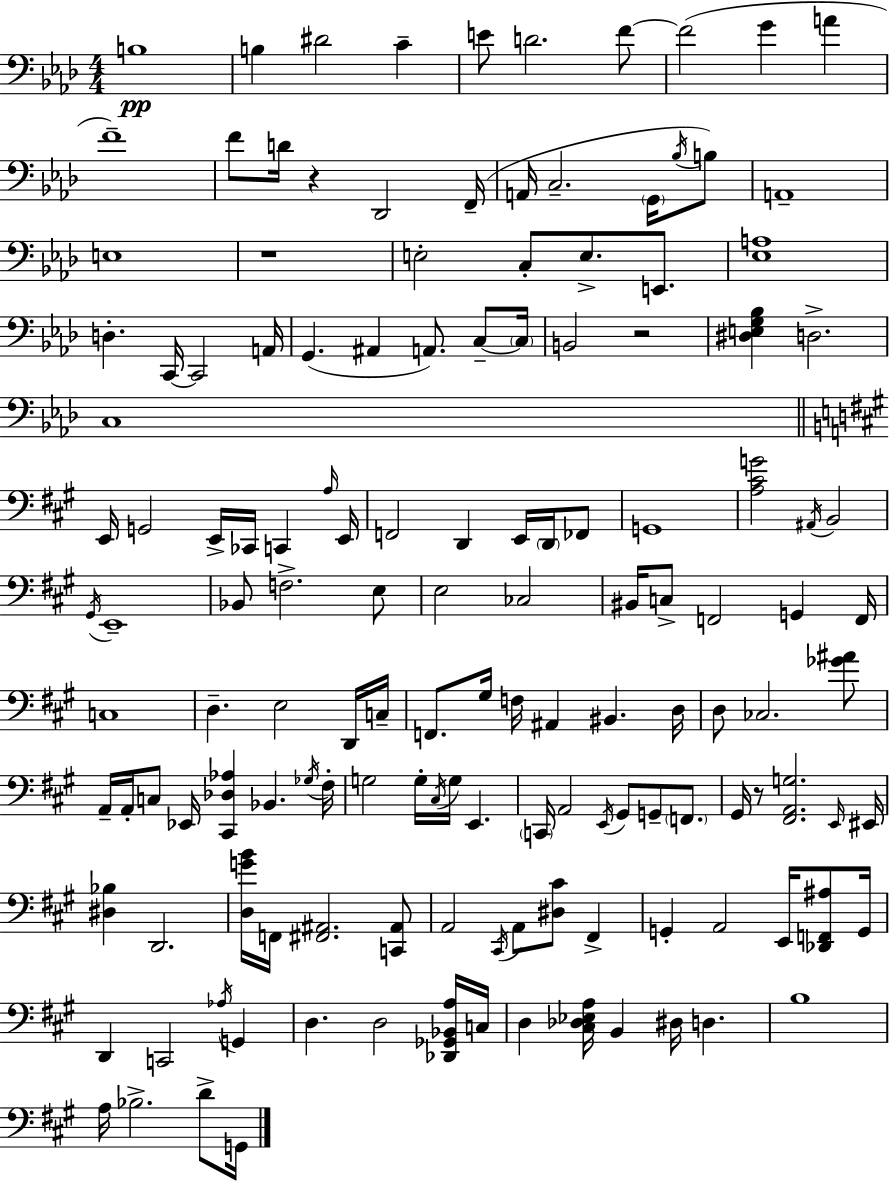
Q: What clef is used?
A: bass